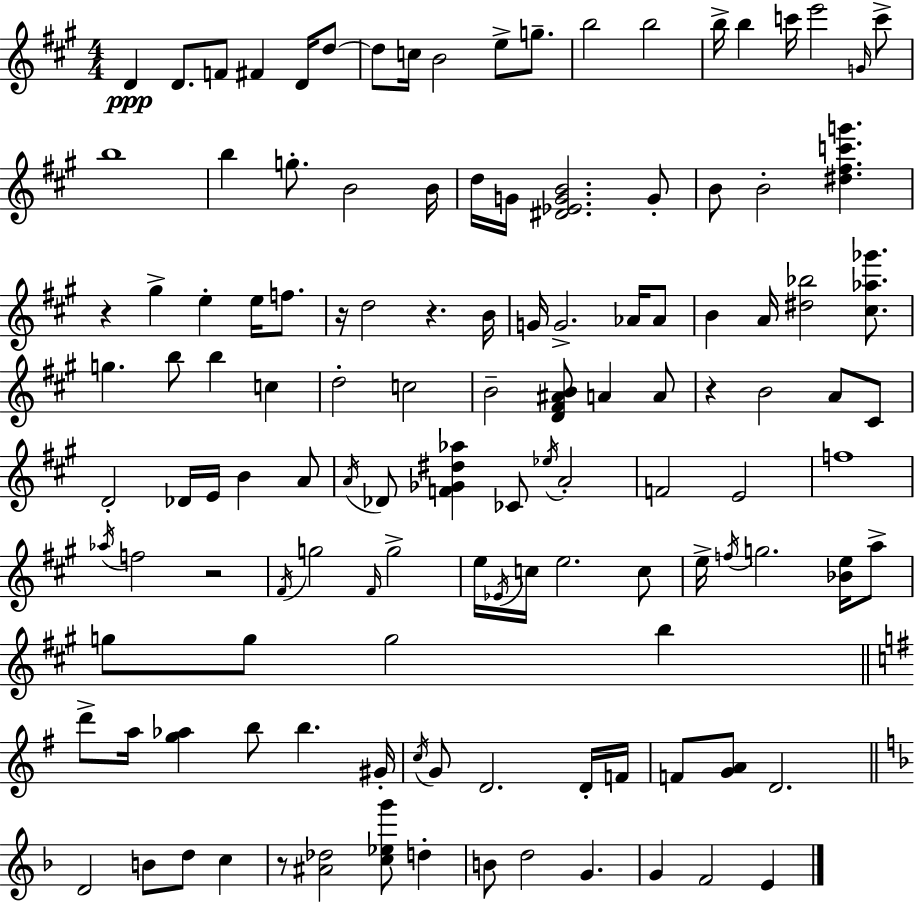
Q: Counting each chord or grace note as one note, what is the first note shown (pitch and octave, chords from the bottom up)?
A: D4